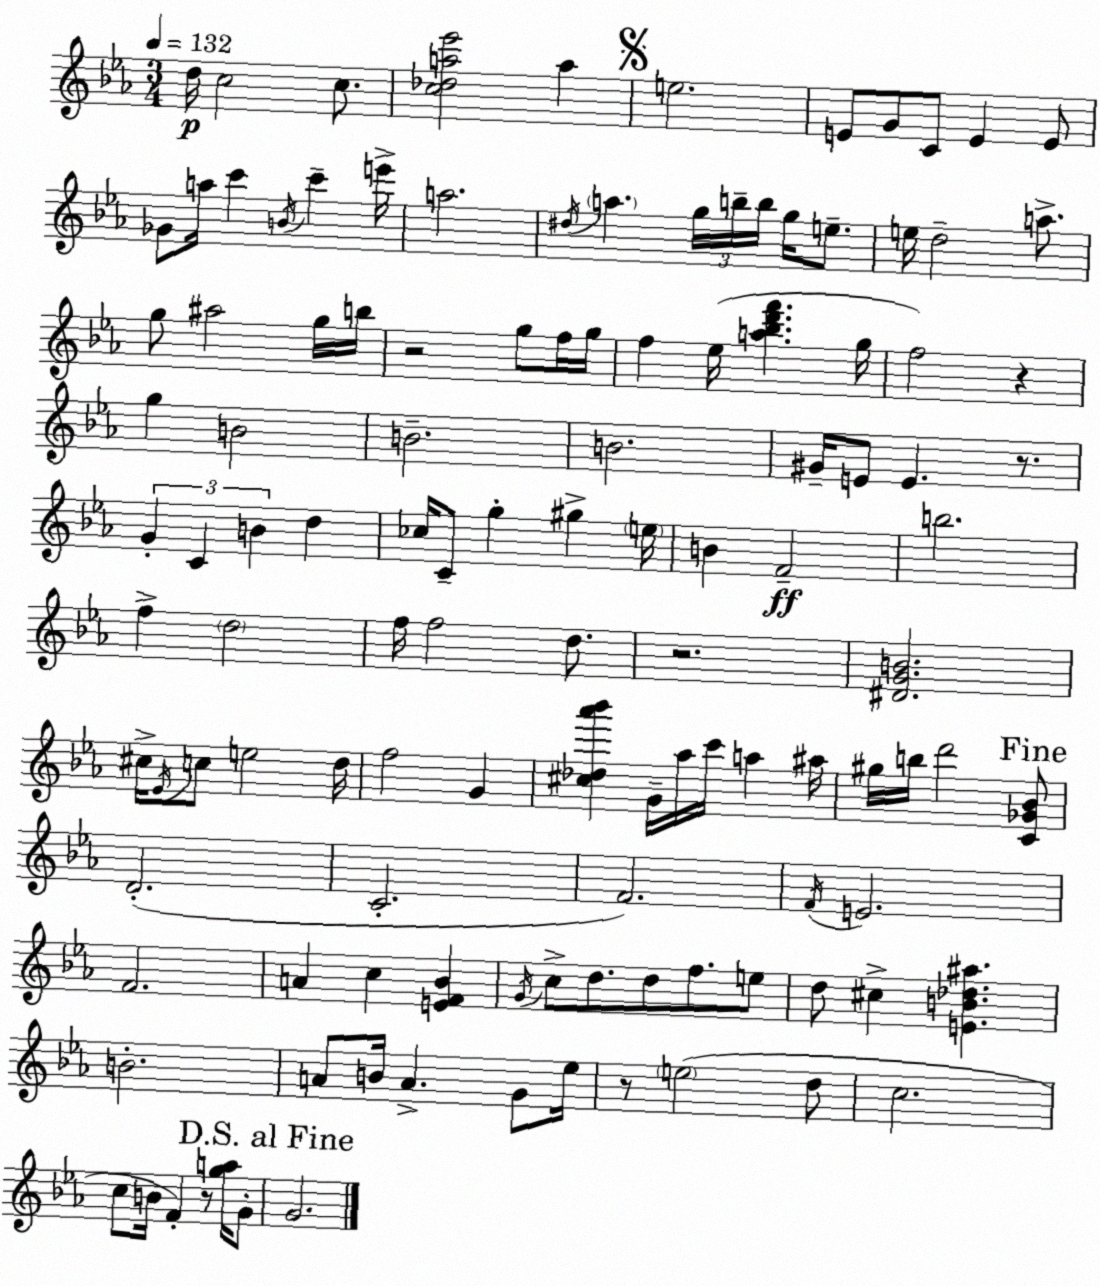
X:1
T:
M:3/4
L:1/8
Q:1/4=132
K:Eb
!p!d/2 c4 c3/2 | [c_d=ae']4 =a2 !segno!| =e6 | =E G C =E2 =E |
_G =a/2 c'2 {/=B/2} !tenuto!c'2 !accent!=e'/2 | =a6 | {/^d/2} =a3 (3g/2 !tenuto!=b/2 =b/2 g/2 !tenuto!=e3/2 | =e/2 !tenuto!d4 !accent!=a3/2 |
g ^a4 g/2 =b/2 | z4 g f/2 g/2 | f2 (e/2 [=abd'f']3 g/2 | f4) z2 |
g2 =B4 | !tenuto!=B6 | =B6 | !tenuto!^G/2 =E =E3 z3/2 |
(3.G2 C2 =B2 d2 | _c/2 !tenuto!=C .g2 !accent!^g2 =e/2 | =B2 !ff!!tenuto!F4 | =b6 |
!accent!f2 d4 | f/2 f4 d3/2 | z6 | [^DG=B]6 |
!accent!^c/2 {/E/2} =c =e4 d/2 | f4 G2 | [^c_da'b']2 !tenuto!G/2 a/2 =c'/2 =a2 ^a/2 | ^g/2 =b/2 d'4 [C_G_B] "^Fine"|
(.D6 | .C6 | F6) | {/F/2} =E6 |
F6 | =A2 c2 [=EFB]2 | {/G/2} !accent!c d3/2 d f3/2 =e | d !accent!^c2 [=E=B_d^a]3 |
.=B6 | =A =B/2 !accent!=A3 G e/2 | z (=e4 d | c6 |
c =B/2 .F2) z [g=a]/2 .G | G6 "^D.S. al Fine"|]